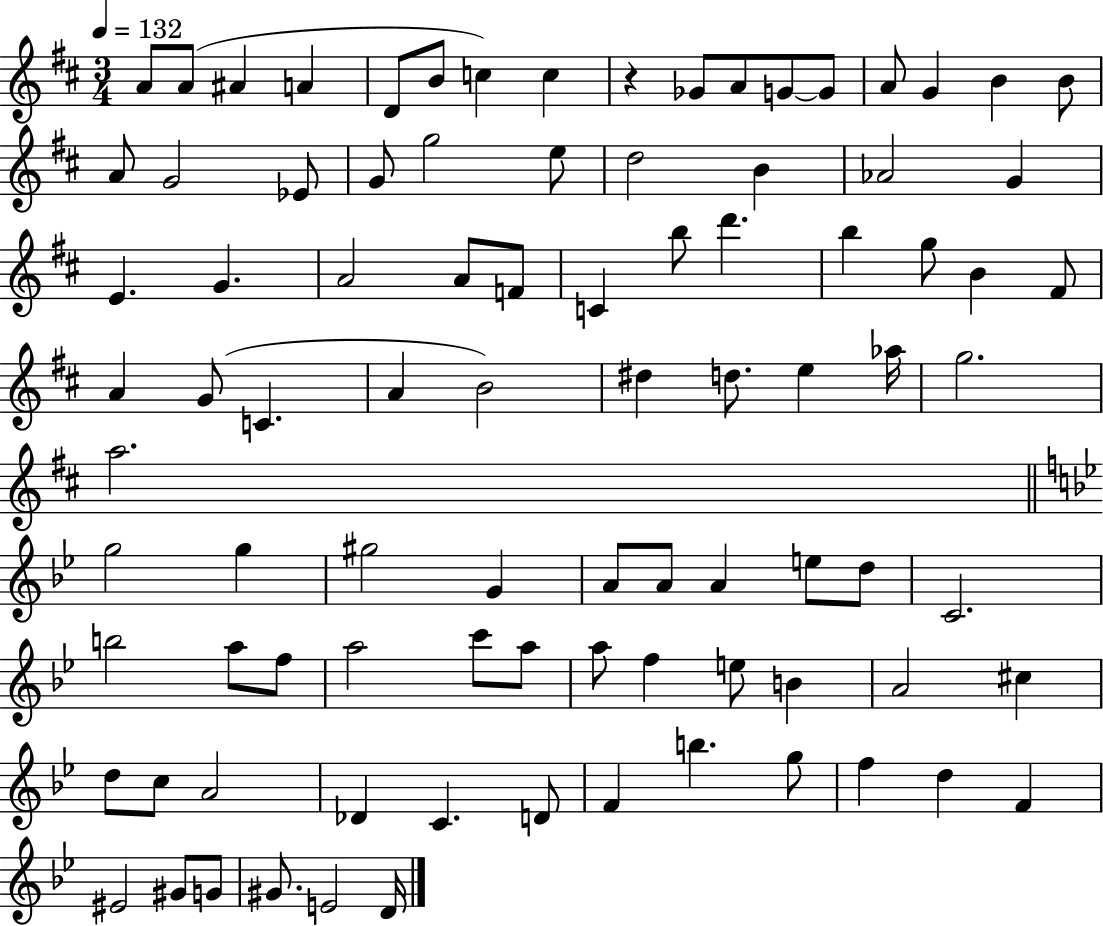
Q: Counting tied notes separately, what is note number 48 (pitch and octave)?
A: G5